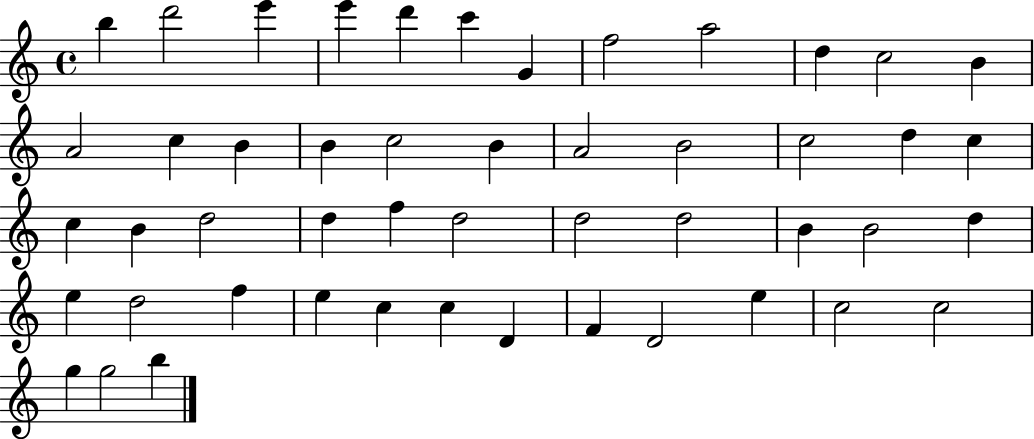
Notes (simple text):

B5/q D6/h E6/q E6/q D6/q C6/q G4/q F5/h A5/h D5/q C5/h B4/q A4/h C5/q B4/q B4/q C5/h B4/q A4/h B4/h C5/h D5/q C5/q C5/q B4/q D5/h D5/q F5/q D5/h D5/h D5/h B4/q B4/h D5/q E5/q D5/h F5/q E5/q C5/q C5/q D4/q F4/q D4/h E5/q C5/h C5/h G5/q G5/h B5/q